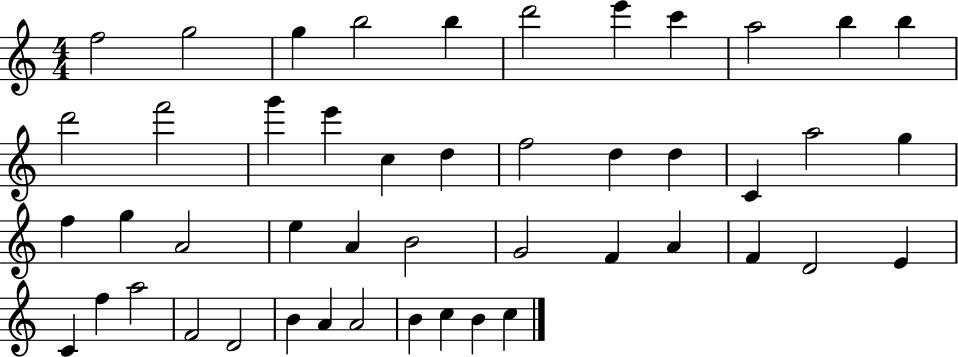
{
  \clef treble
  \numericTimeSignature
  \time 4/4
  \key c \major
  f''2 g''2 | g''4 b''2 b''4 | d'''2 e'''4 c'''4 | a''2 b''4 b''4 | \break d'''2 f'''2 | g'''4 e'''4 c''4 d''4 | f''2 d''4 d''4 | c'4 a''2 g''4 | \break f''4 g''4 a'2 | e''4 a'4 b'2 | g'2 f'4 a'4 | f'4 d'2 e'4 | \break c'4 f''4 a''2 | f'2 d'2 | b'4 a'4 a'2 | b'4 c''4 b'4 c''4 | \break \bar "|."
}